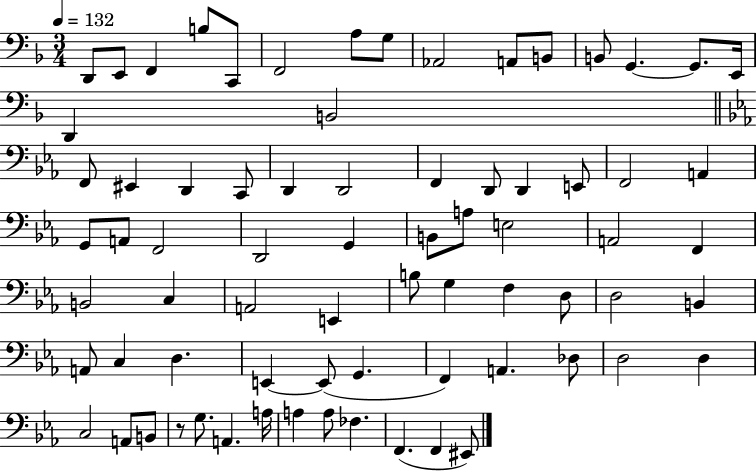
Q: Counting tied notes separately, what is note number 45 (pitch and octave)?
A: G3